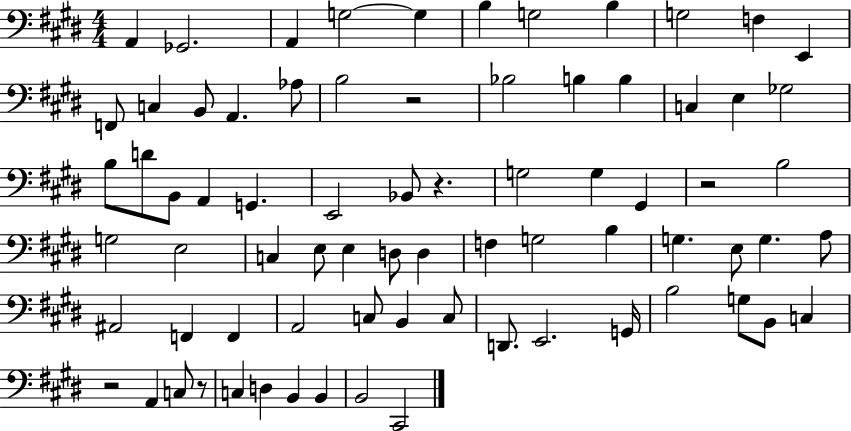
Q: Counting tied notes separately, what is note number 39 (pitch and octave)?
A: E3